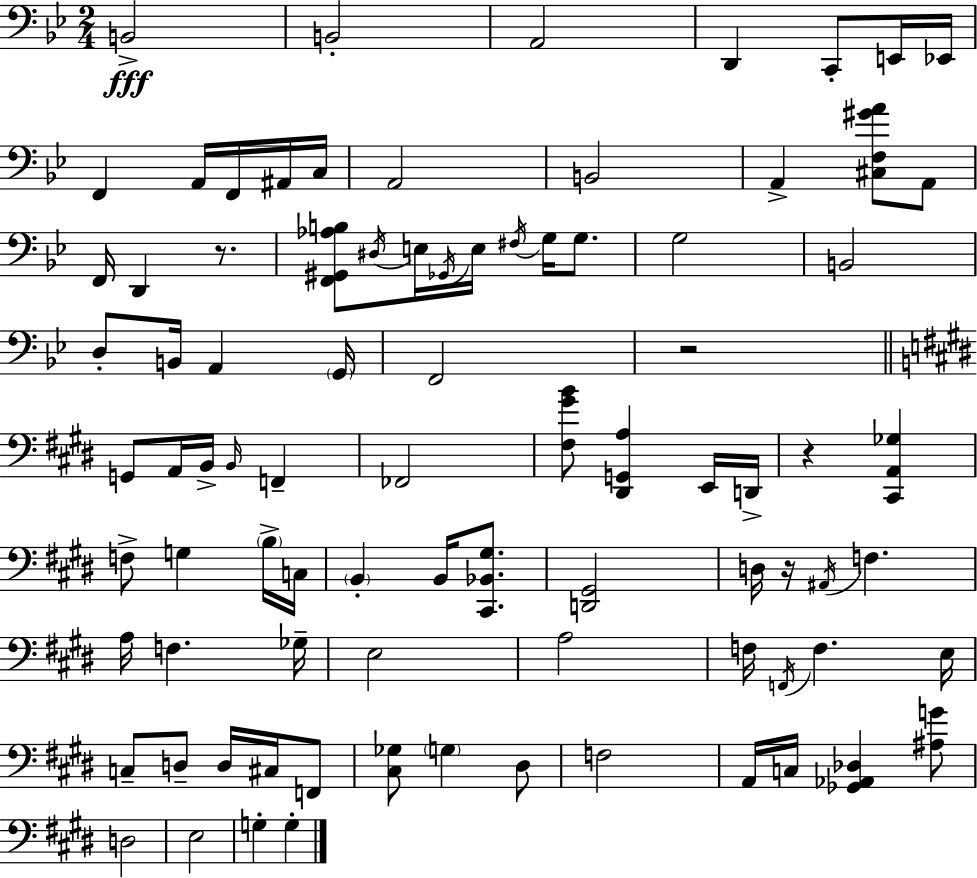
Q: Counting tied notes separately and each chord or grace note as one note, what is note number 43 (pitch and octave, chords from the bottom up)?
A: E2